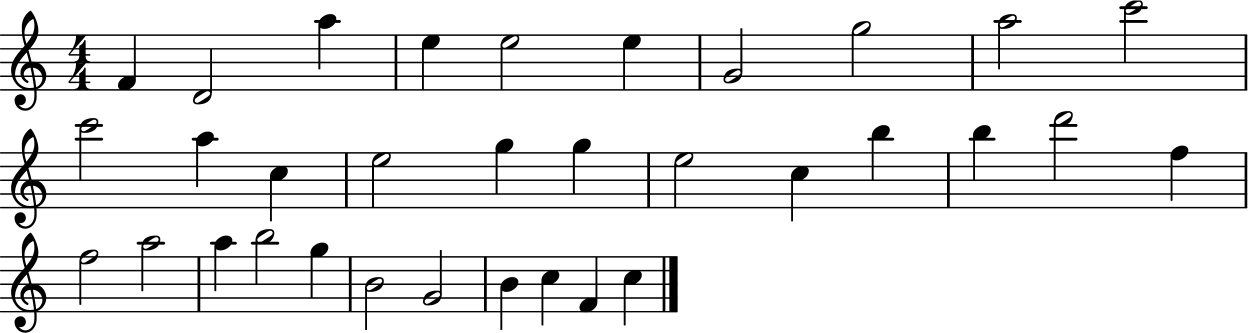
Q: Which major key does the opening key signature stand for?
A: C major